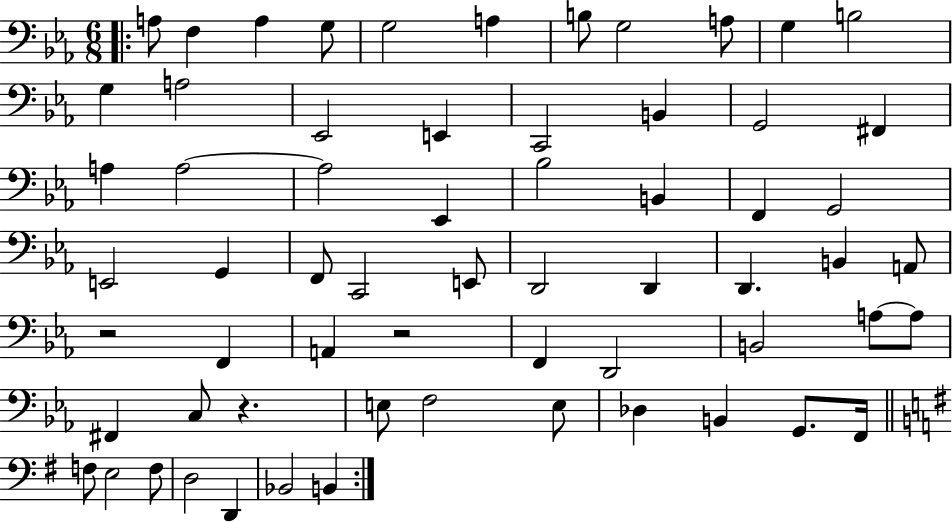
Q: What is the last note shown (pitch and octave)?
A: B2